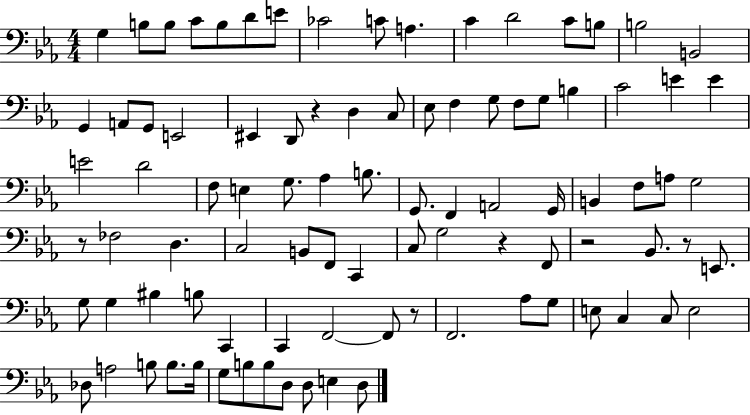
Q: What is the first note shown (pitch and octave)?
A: G3